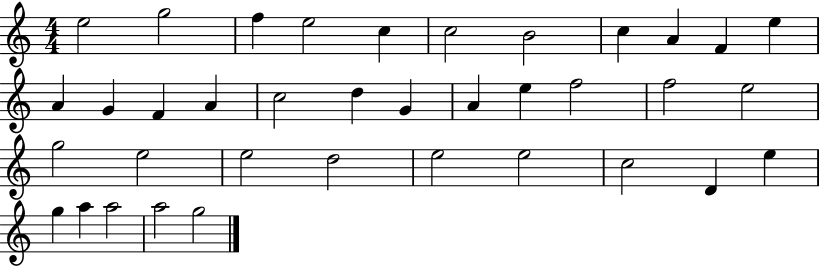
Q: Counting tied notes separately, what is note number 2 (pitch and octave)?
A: G5